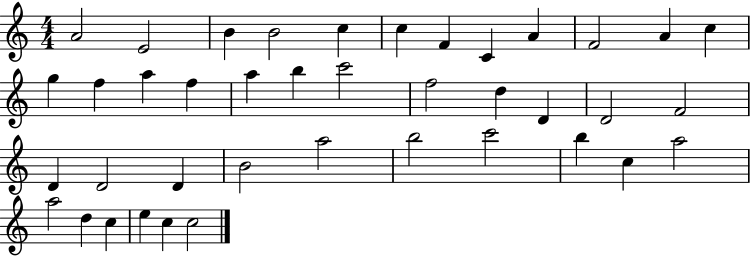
X:1
T:
M:4/4
L:1/8
K:C
A4 E4 | B2 B4 c2 | c2 F2 C2 A2 | F4 A2 c2 |
g2 f2 a2 f2 | a2 b2 c'4 | f4 d2 D2 | D4 F4 |
D2 D4 D2 | B4 a4 | b4 c'4 | b2 c2 a4 |
a4 d2 c2 | e2 c2 c4 |]